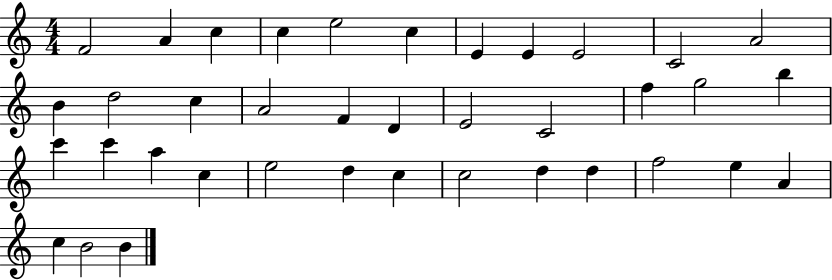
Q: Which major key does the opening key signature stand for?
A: C major